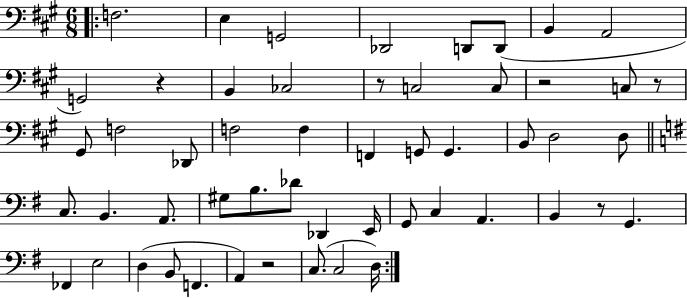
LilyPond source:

{
  \clef bass
  \numericTimeSignature
  \time 6/8
  \key a \major
  \repeat volta 2 { \bar ".|:" f2. | e4 g,2 | des,2 d,8 d,8( | b,4 a,2 | \break g,2) r4 | b,4 ces2 | r8 c2 c8 | r2 c8 r8 | \break gis,8 f2 des,8 | f2 f4 | f,4 g,8 g,4. | b,8 d2 d8 | \break \bar "||" \break \key g \major c8. b,4. a,8. | gis8 b8. des'8 des,4 e,16 | g,8 c4 a,4. | b,4 r8 g,4. | \break fes,4 e2 | d4( b,8 f,4. | a,4) r2 | c8.( c2 d16) | \break }
}